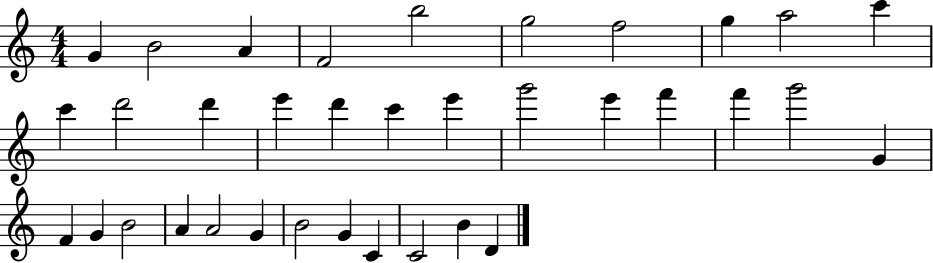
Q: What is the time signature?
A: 4/4